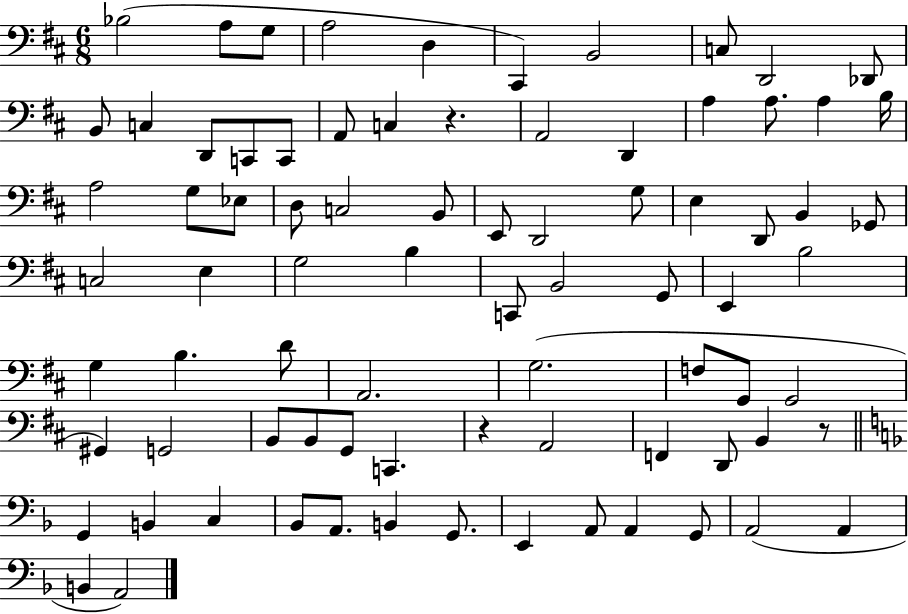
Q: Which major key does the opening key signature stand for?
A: D major